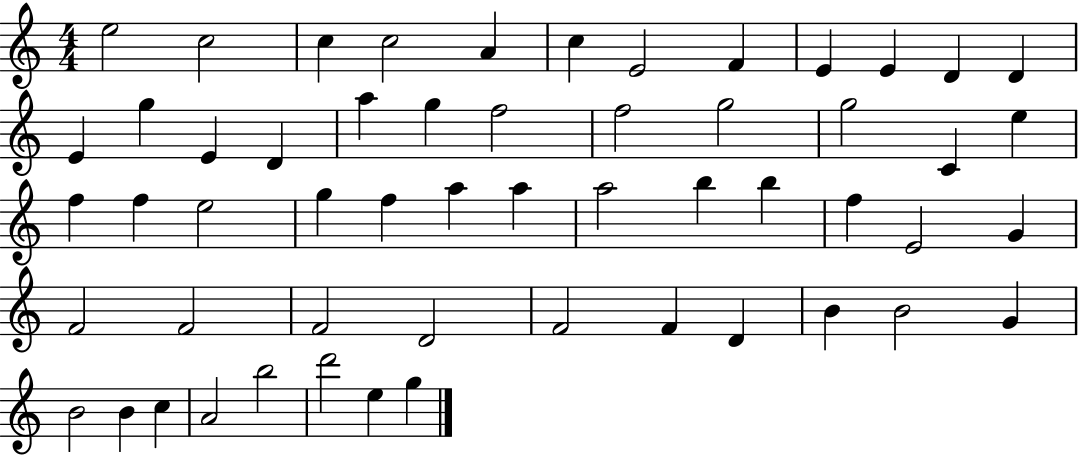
{
  \clef treble
  \numericTimeSignature
  \time 4/4
  \key c \major
  e''2 c''2 | c''4 c''2 a'4 | c''4 e'2 f'4 | e'4 e'4 d'4 d'4 | \break e'4 g''4 e'4 d'4 | a''4 g''4 f''2 | f''2 g''2 | g''2 c'4 e''4 | \break f''4 f''4 e''2 | g''4 f''4 a''4 a''4 | a''2 b''4 b''4 | f''4 e'2 g'4 | \break f'2 f'2 | f'2 d'2 | f'2 f'4 d'4 | b'4 b'2 g'4 | \break b'2 b'4 c''4 | a'2 b''2 | d'''2 e''4 g''4 | \bar "|."
}